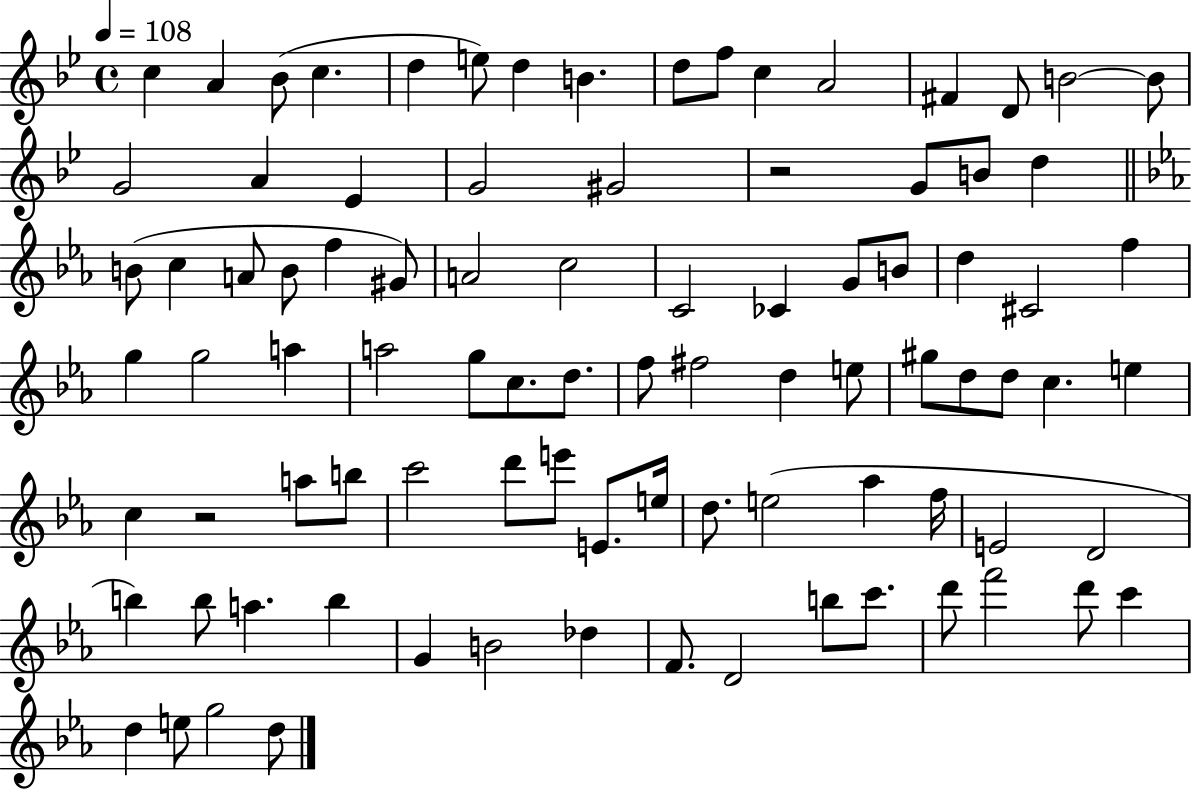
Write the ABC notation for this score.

X:1
T:
M:C
L:1/8
Q:1/4=108
K:Bb
c2 A2 (B c3 | d2 =e) d2 =B3 | d f c2 A4 | ^F2 D =B4- =B |
G4 A2 E2 | G4 ^G4 | z4 G =B d2 ||
K:Eb
(=B c2 =A =B f2 ^G) | =A4 c4 | C4 _C2 G =B | d2 ^C4 f2 |
g2 g4 =a2 | =a4 g c3/2 d3/2 | f ^f4 d2 =e | ^g d d c3 =e2 |
c2 z4 =a =b | c'4 d' =e' =E3/2 =e/2 | d3/2 (=e4 a2 f/2 | =E4 D4 |
=b2) =b =a3 =b2 | G2 =B4 _d2 | F3/2 D4 =b c'3/2 | d' f'4 d' c'2 |
d2 =e g4 d |]